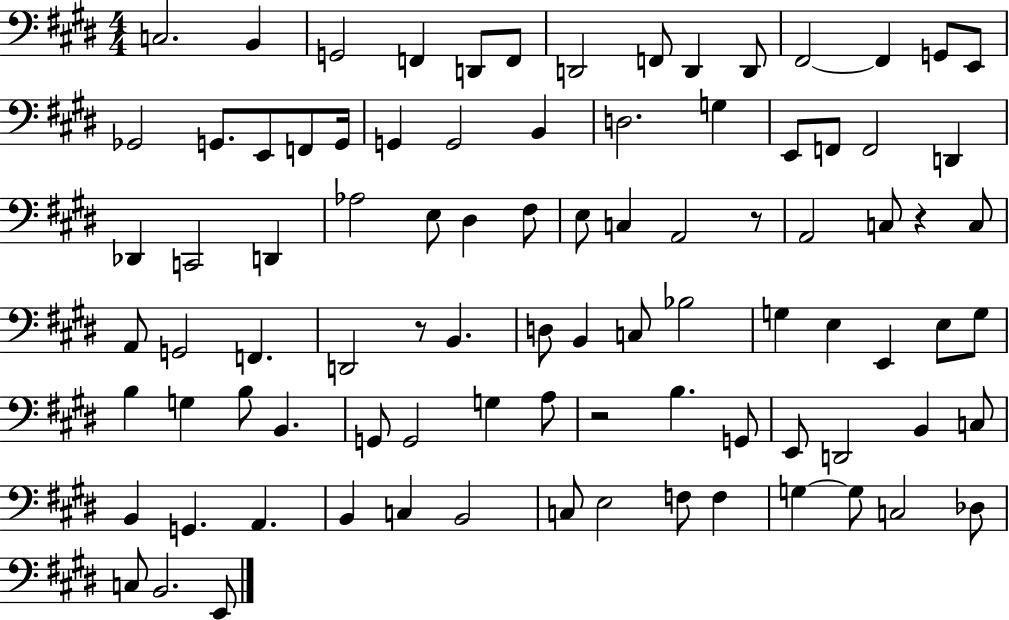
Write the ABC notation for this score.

X:1
T:
M:4/4
L:1/8
K:E clef=bass
=C,6 B,,2 | =G,,4 =F,,2 =D,, =F,, | =D,,4 =F,, =D,,2 =D,, | F,,4- F,,2 =G,, E,, |
_G,,4 =G,,3/2 E,, =F,, =G,,/2 | =G,,2 =G,,4 B,,2 | =D,6 =G,2 | E,, =F,, =F,,4 =D,,2 |
_D,,2 =C,,4 =D,,2 | _A,4 E, D,2 F, | E, =C,2 A,,4 z | A,,4 =C, z2 =C, |
A,, =G,,4 =F,,3 | =D,,4 z B,,3 | =D, B,,2 =C, _B,4 | =G,2 E,2 E,,2 E, =G, |
B,2 =G,2 B, B,,3 | =G,, =G,,4 =G,2 A, | z4 B,3 =G,, | E,, =D,,4 B,,2 =C, |
B,,2 =G,,3 A,,3 | B,,2 =C,2 B,,4 | =C, E,4 =F, =F,2 | =G,2- =G, =C,4 _D, |
=C, B,,6 E,, |]